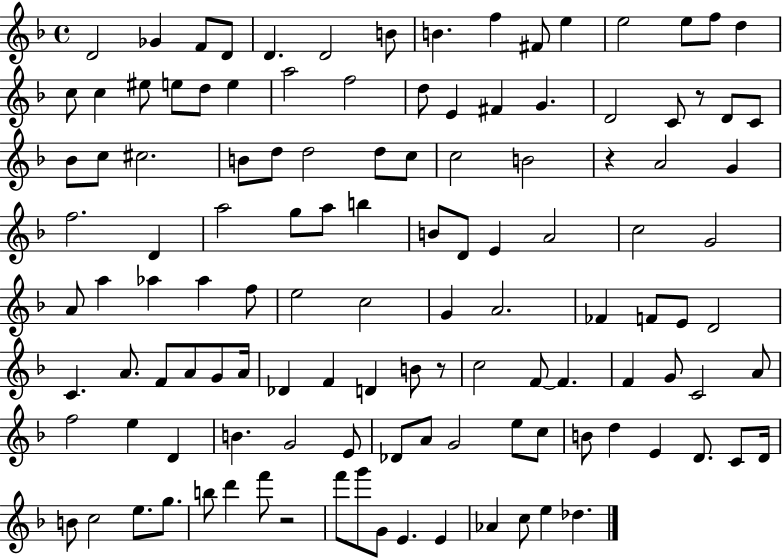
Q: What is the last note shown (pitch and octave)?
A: Db5